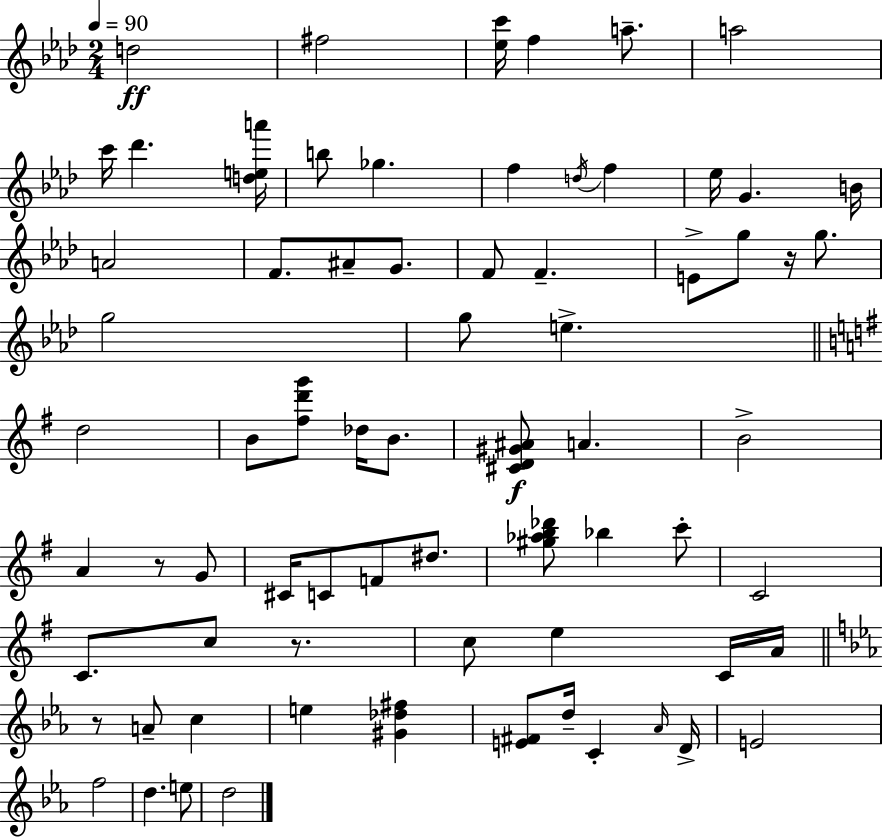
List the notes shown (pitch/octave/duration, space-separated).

D5/h F#5/h [Eb5,C6]/s F5/q A5/e. A5/h C6/s Db6/q. [D5,E5,A6]/s B5/e Gb5/q. F5/q {D5/s} F5/q Eb5/s G4/q. B4/s A4/h F4/e. A#4/e G4/e. F4/e F4/q. E4/e G5/e R/s G5/e. G5/h G5/e E5/q. D5/h B4/e [F#5,D6,G6]/e Db5/s B4/e. [C#4,D4,G#4,A#4]/e A4/q. B4/h A4/q R/e G4/e C#4/s C4/e F4/e D#5/e. [G#5,Ab5,B5,Db6]/e Bb5/q C6/e C4/h C4/e. C5/e R/e. C5/e E5/q C4/s A4/s R/e A4/e C5/q E5/q [G#4,Db5,F#5]/q [E4,F#4]/e D5/s C4/q {Ab4/s} D4/s E4/h F5/h D5/q. E5/e D5/h